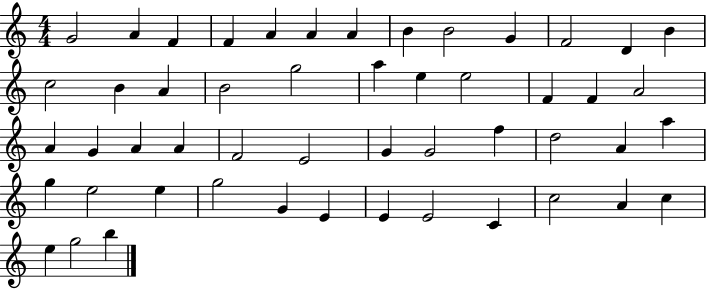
{
  \clef treble
  \numericTimeSignature
  \time 4/4
  \key c \major
  g'2 a'4 f'4 | f'4 a'4 a'4 a'4 | b'4 b'2 g'4 | f'2 d'4 b'4 | \break c''2 b'4 a'4 | b'2 g''2 | a''4 e''4 e''2 | f'4 f'4 a'2 | \break a'4 g'4 a'4 a'4 | f'2 e'2 | g'4 g'2 f''4 | d''2 a'4 a''4 | \break g''4 e''2 e''4 | g''2 g'4 e'4 | e'4 e'2 c'4 | c''2 a'4 c''4 | \break e''4 g''2 b''4 | \bar "|."
}